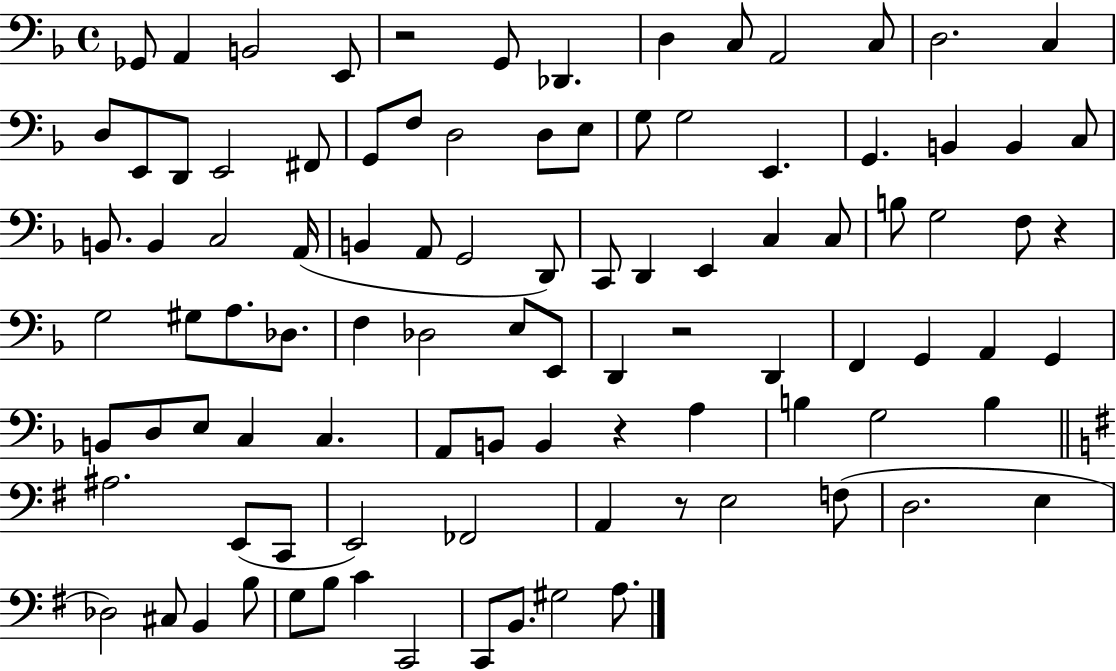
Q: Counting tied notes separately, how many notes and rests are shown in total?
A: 98